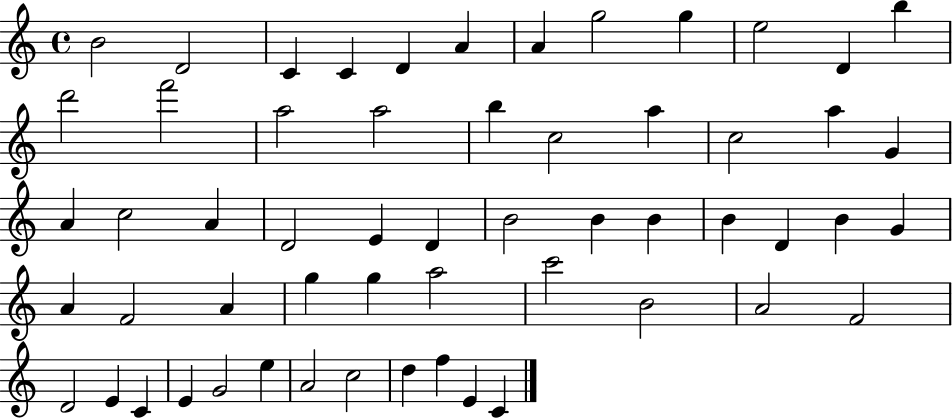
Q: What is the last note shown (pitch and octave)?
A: C4